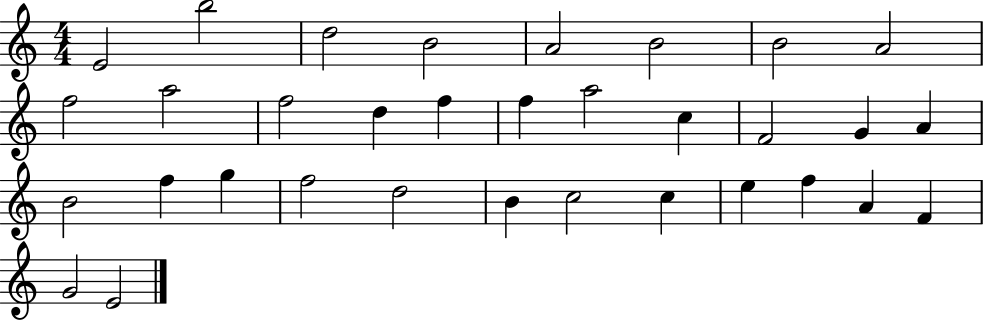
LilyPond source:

{
  \clef treble
  \numericTimeSignature
  \time 4/4
  \key c \major
  e'2 b''2 | d''2 b'2 | a'2 b'2 | b'2 a'2 | \break f''2 a''2 | f''2 d''4 f''4 | f''4 a''2 c''4 | f'2 g'4 a'4 | \break b'2 f''4 g''4 | f''2 d''2 | b'4 c''2 c''4 | e''4 f''4 a'4 f'4 | \break g'2 e'2 | \bar "|."
}